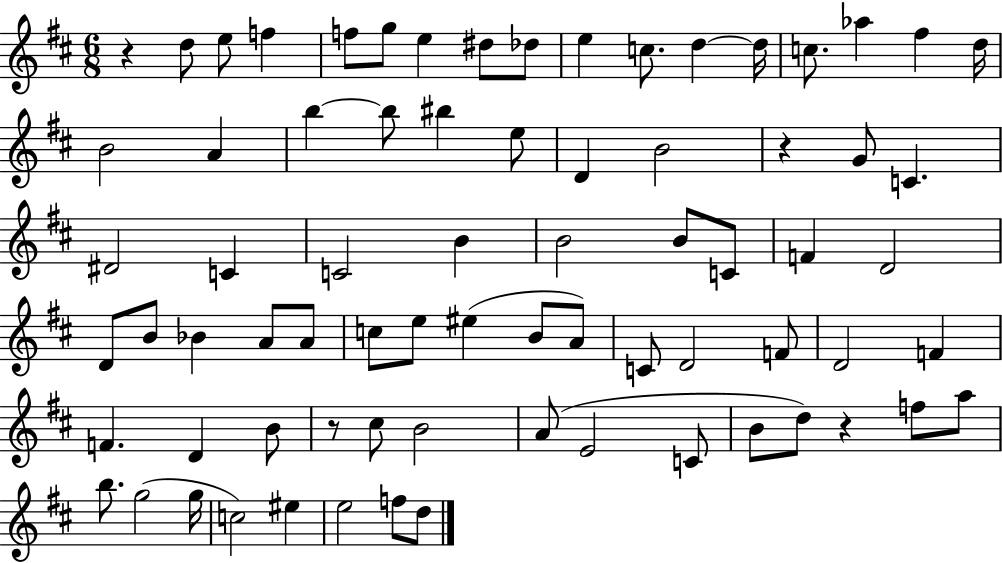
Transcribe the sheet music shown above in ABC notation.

X:1
T:
M:6/8
L:1/8
K:D
z2 d e =f2 | =f g e2 ^d _d | e2 =c3/2 d2- d/2 | =c3/2 _a2 f2 d/2 |
B4 A2 | b2- b ^b2 e | D2 B4 | z2 G =C3 |
^D4 =C2 | =C4 B2 | B4 B =C | =F2 D4 |
D B _B2 A A | =c e (^e2 B A) | =C D4 =F | D4 =F2 |
=F3 D2 B | z c B4 | (A E4 =C | B d) z2 =f a |
b3/2 (g4 g/2 | =c4) ^e2 | e4 =f d |]